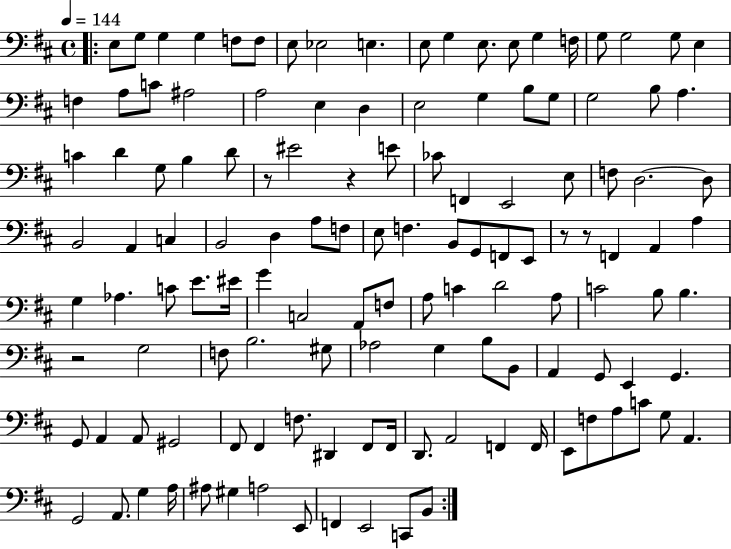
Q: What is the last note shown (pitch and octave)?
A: B2